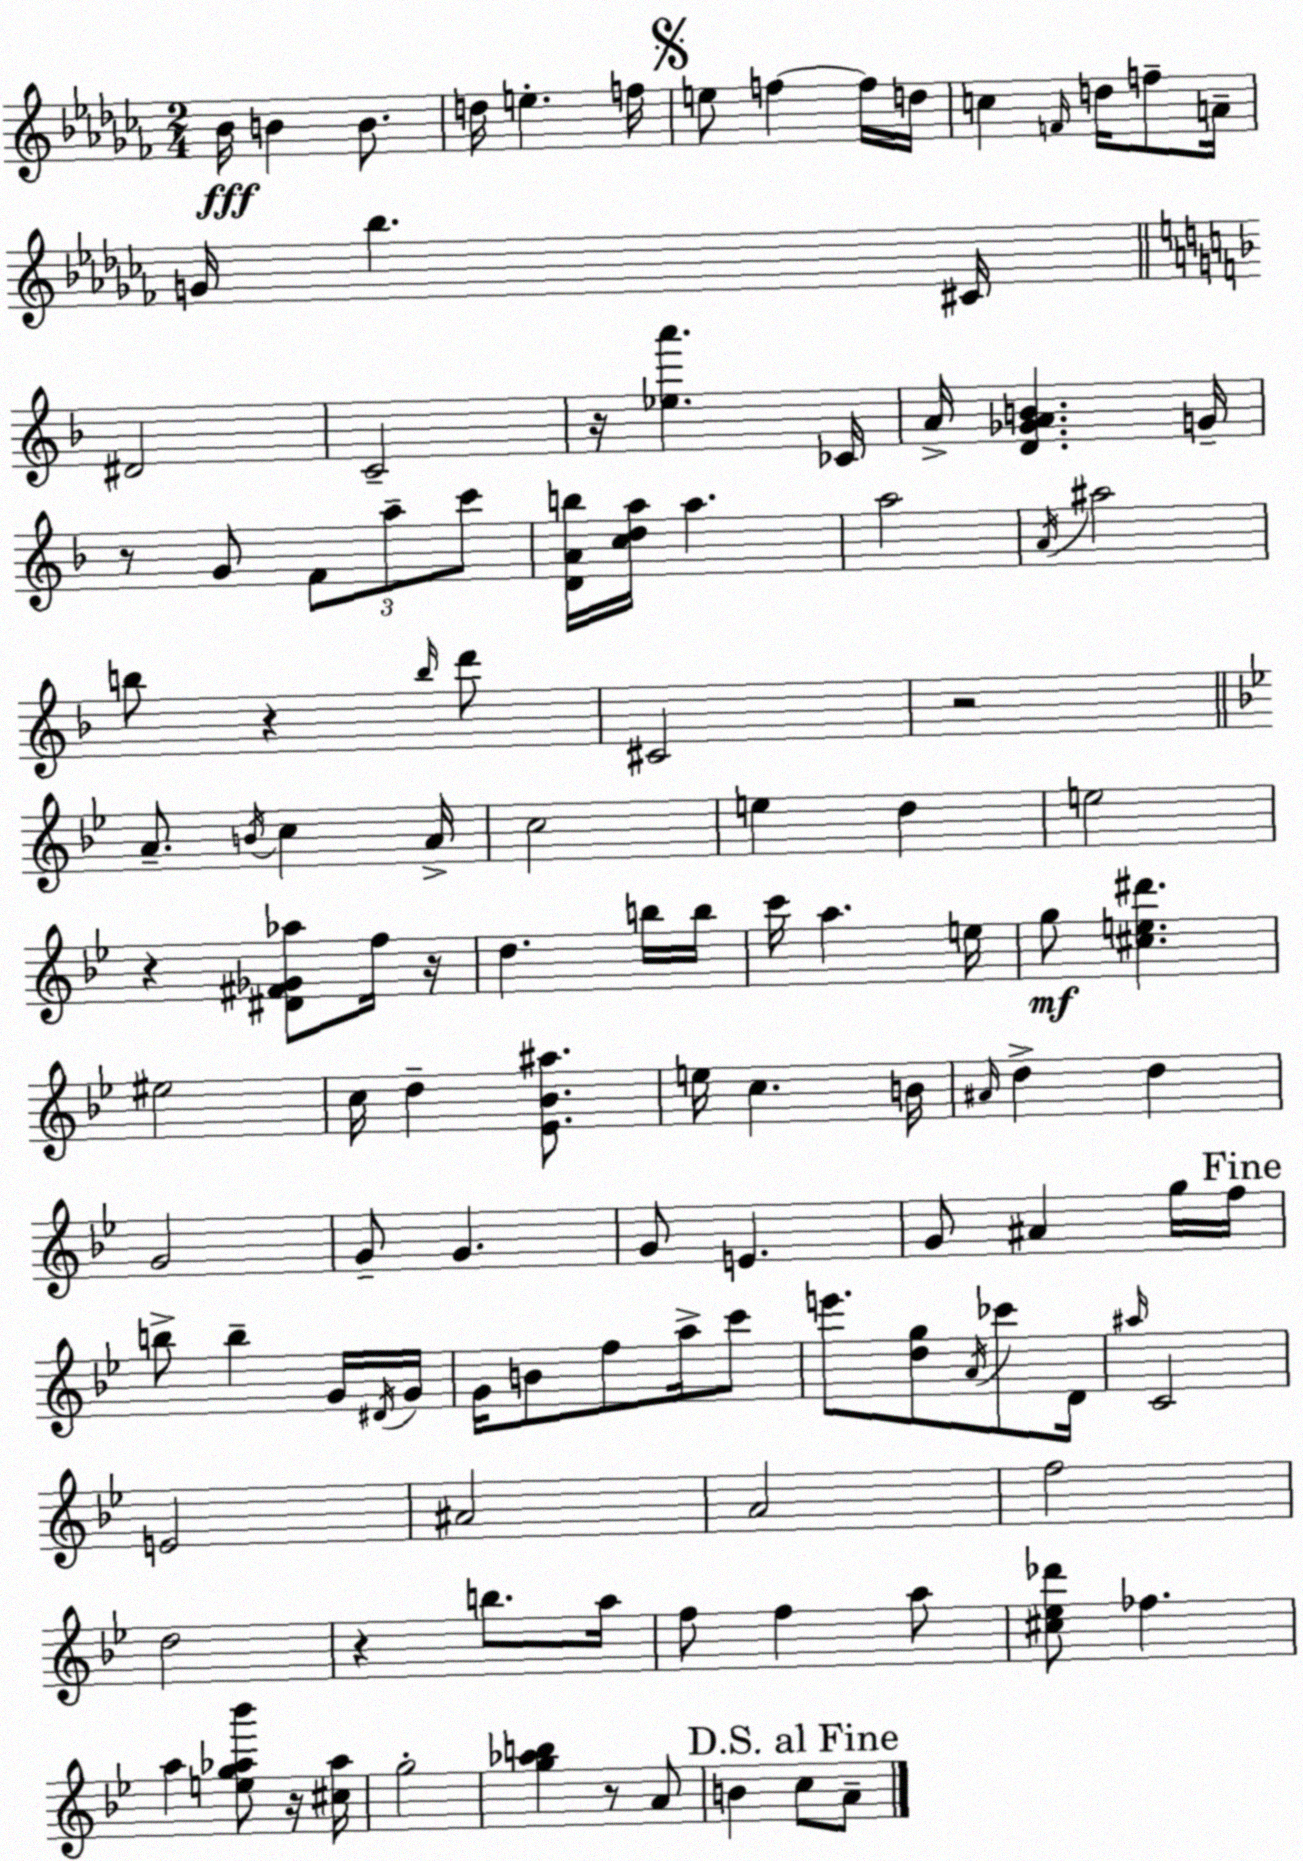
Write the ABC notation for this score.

X:1
T:
M:2/4
L:1/8
K:Abm
!fff!B/2 =B2 =B3/2 | =d/2 .=e3 =f/2 !segno!| =e =f2- =f/2 =d/2 | =c2 {=F/2} =d/2 !tenuto!=f !tenuto!=A/2 |
=G/2 b3 ^C/2 ||
K:F
^D4 | !tenuto!C4 | z/2 [_ea']3 _C/2 | !accent!A/2 [D_GA=B]3 !tenuto!=G/2 |
z G (3F !tenuto!a c' | [DA=b]/2 [cda]/2 a3 | a4 | {/A/2} ^a4 |
=b z2 {=b/2} d' | ^C4 | z4 ||
K:Bb
!tenuto!A3/2 {/=B/2} c2 !accent!A/2 | c4 | =e2 d2 | =e4 |
z2 [^D^F_G_a] =f/2 z/2 | d3 =b/2 =b/2 | c'/2 a3 =e/2 | !mf!g [^c=e^d']3 |
^e4 | c/2 !tenuto!d2 [EB^a]3/2 | =e/2 c3 =B/2 | {^A/2} !accent!d2 d2 |
G4 | !tenuto!G G3 | G =E3 | G ^A2 g/2 f/2 "^Fine"|
!accent!=b !tenuto!=b2 G/2 {/^D/2} G/2 | G/2 =B f !accent!a/2 c' | =e'3/2 [dg] {/A/2} _c' D/2 | {^a/2} C4 |
=E4 | ^A4 | A4 | f4 |
d4 | z2 =b3/2 a/2 | f f2 a | [^ce_d'] _f3 |
a2 [=eg_ab'] z/2 [^c_a]/2 | .g4 | [g_a=b]2 z =A | =B2 c !tenuto!A "^D.S. al Fine"|]